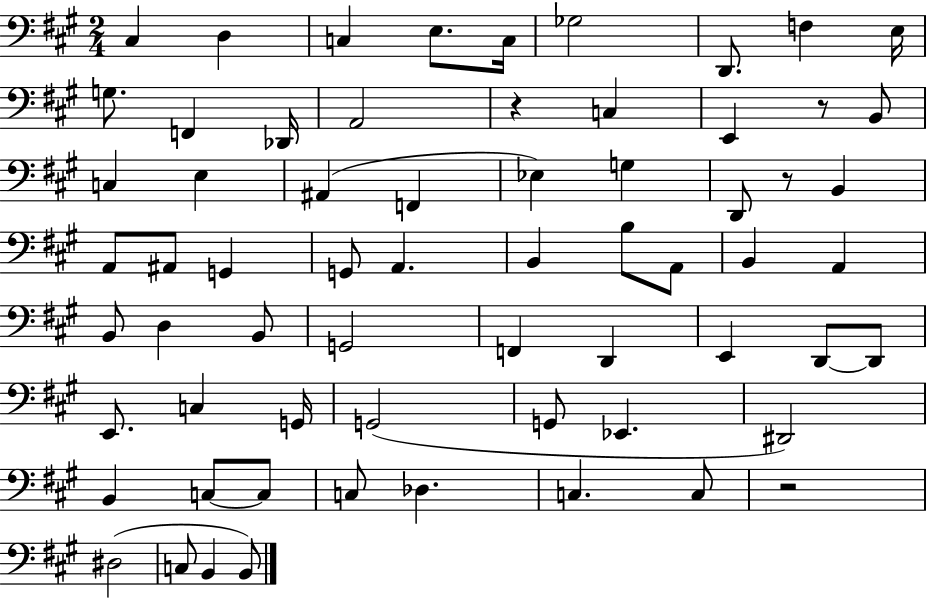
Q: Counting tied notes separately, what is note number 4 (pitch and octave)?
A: E3